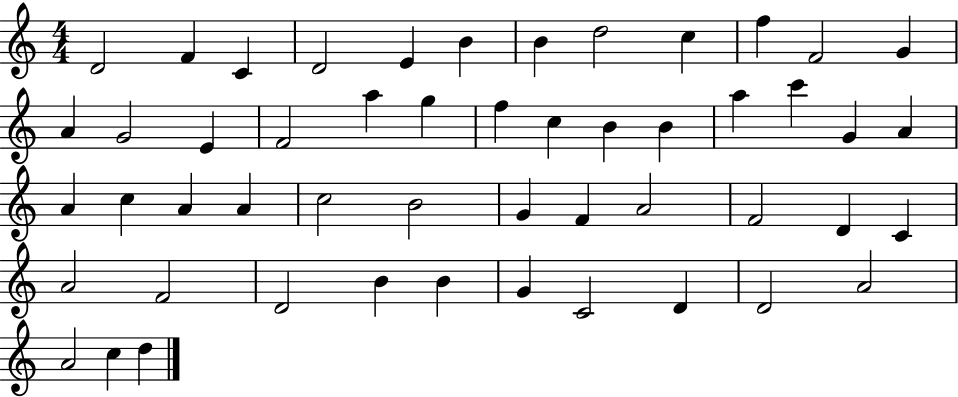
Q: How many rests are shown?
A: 0